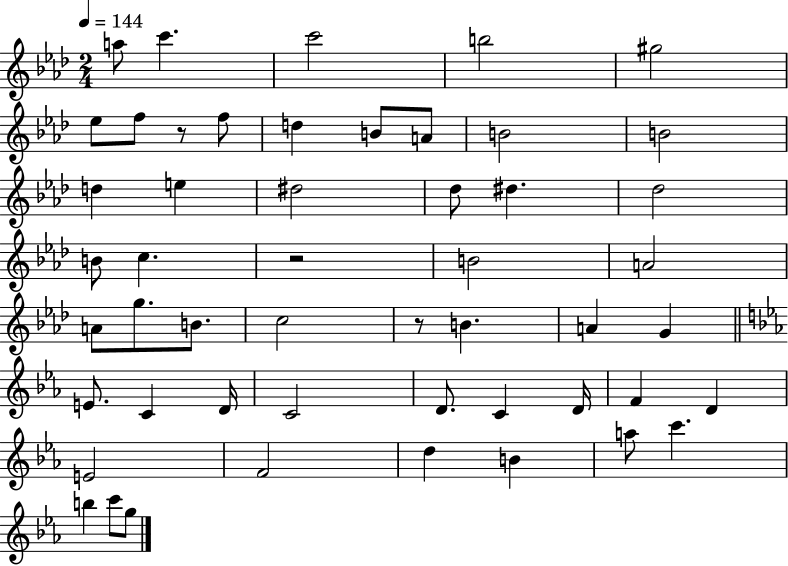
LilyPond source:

{
  \clef treble
  \numericTimeSignature
  \time 2/4
  \key aes \major
  \tempo 4 = 144
  a''8 c'''4. | c'''2 | b''2 | gis''2 | \break ees''8 f''8 r8 f''8 | d''4 b'8 a'8 | b'2 | b'2 | \break d''4 e''4 | dis''2 | des''8 dis''4. | des''2 | \break b'8 c''4. | r2 | b'2 | a'2 | \break a'8 g''8. b'8. | c''2 | r8 b'4. | a'4 g'4 | \break \bar "||" \break \key c \minor e'8. c'4 d'16 | c'2 | d'8. c'4 d'16 | f'4 d'4 | \break e'2 | f'2 | d''4 b'4 | a''8 c'''4. | \break b''4 c'''8 g''8 | \bar "|."
}